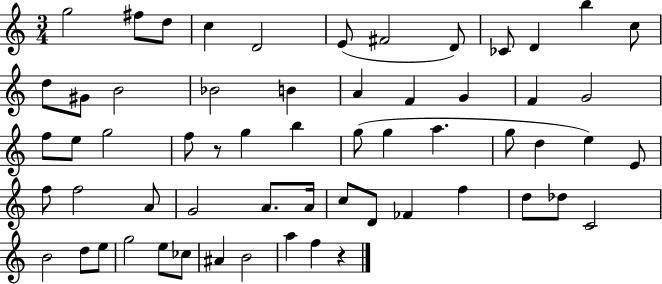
{
  \clef treble
  \numericTimeSignature
  \time 3/4
  \key c \major
  g''2 fis''8 d''8 | c''4 d'2 | e'8( fis'2 d'8) | ces'8 d'4 b''4 c''8 | \break d''8 gis'8 b'2 | bes'2 b'4 | a'4 f'4 g'4 | f'4 g'2 | \break f''8 e''8 g''2 | f''8 r8 g''4 b''4 | g''8( g''4 a''4. | g''8 d''4 e''4) e'8 | \break f''8 f''2 a'8 | g'2 a'8. a'16 | c''8 d'8 fes'4 f''4 | d''8 des''8 c'2 | \break b'2 d''8 e''8 | g''2 e''8 ces''8 | ais'4 b'2 | a''4 f''4 r4 | \break \bar "|."
}